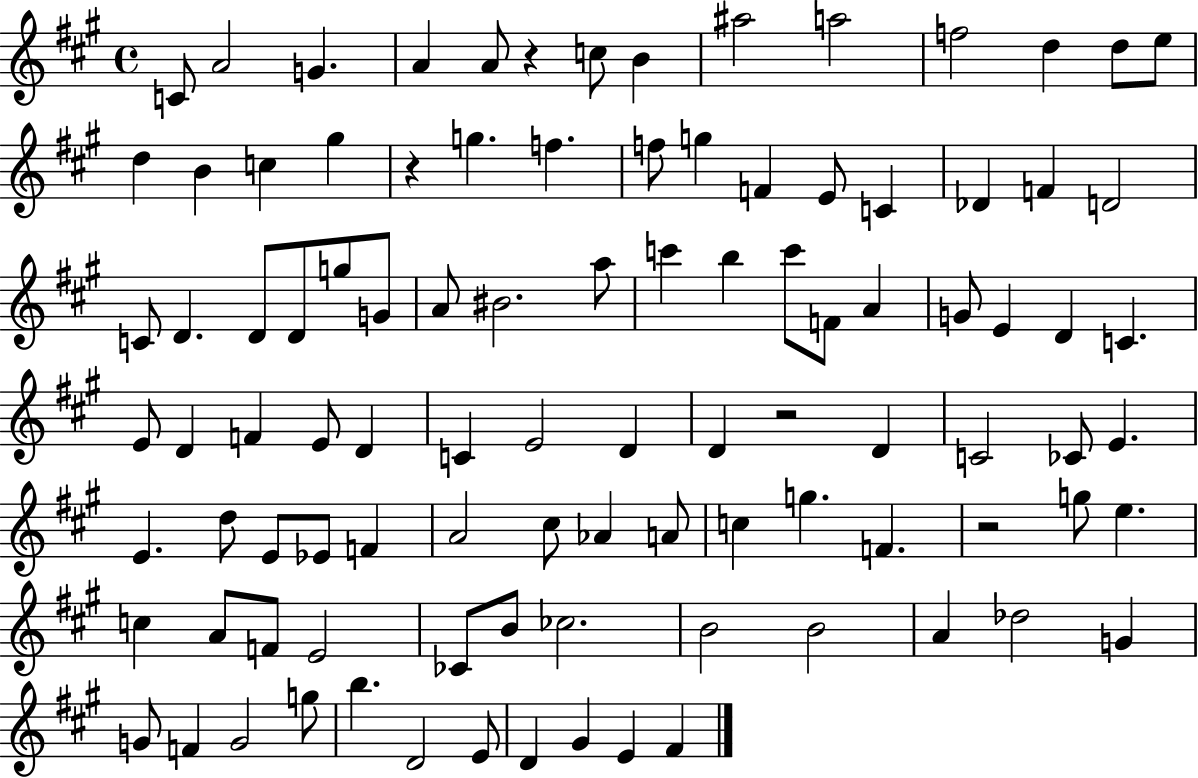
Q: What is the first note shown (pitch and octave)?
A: C4